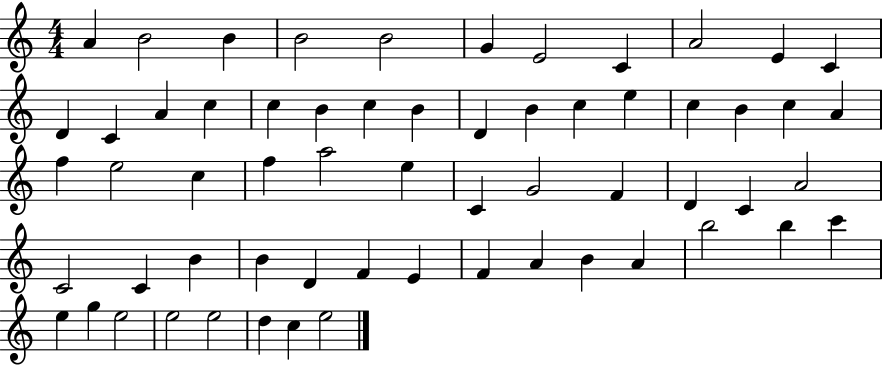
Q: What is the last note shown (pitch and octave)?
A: E5